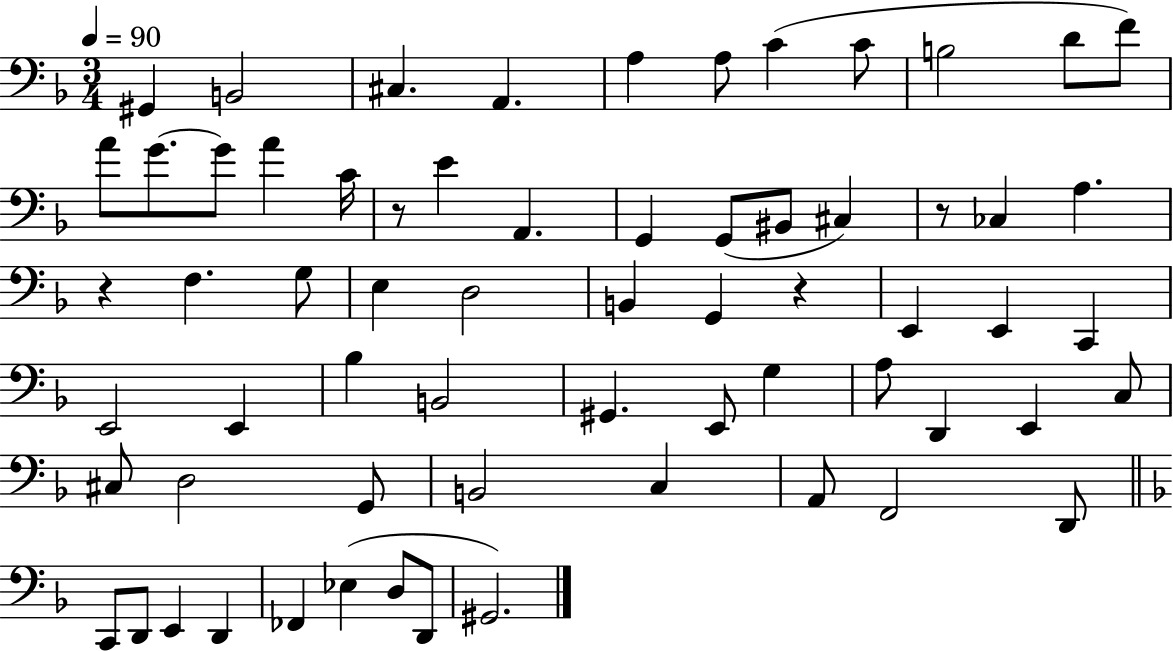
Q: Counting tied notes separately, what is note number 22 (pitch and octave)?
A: C#3